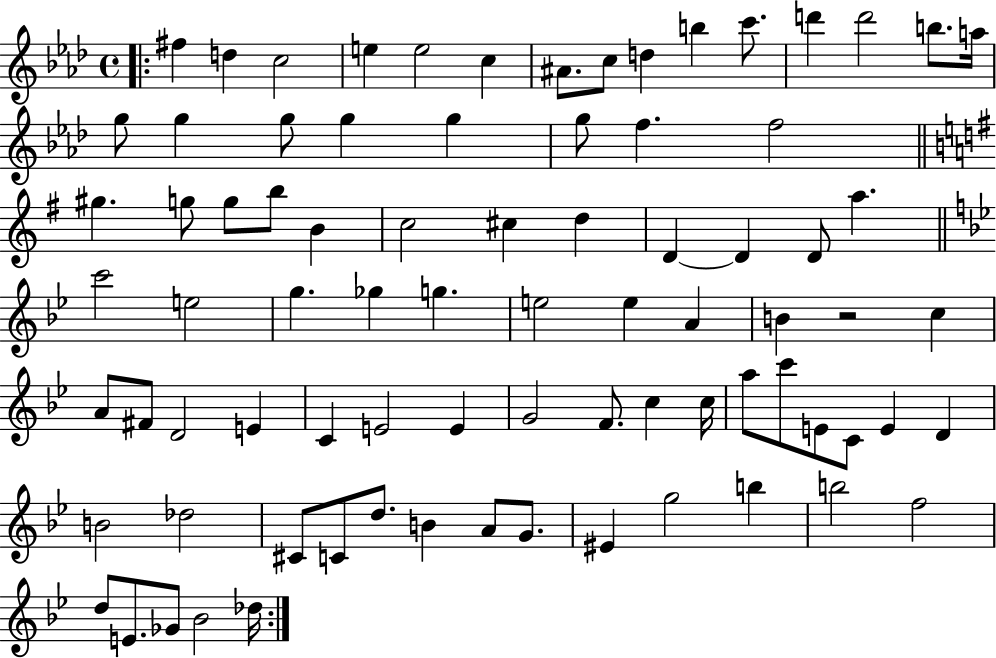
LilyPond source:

{
  \clef treble
  \time 4/4
  \defaultTimeSignature
  \key aes \major
  \repeat volta 2 { \bar ".|:" fis''4 d''4 c''2 | e''4 e''2 c''4 | ais'8. c''8 d''4 b''4 c'''8. | d'''4 d'''2 b''8. a''16 | \break g''8 g''4 g''8 g''4 g''4 | g''8 f''4. f''2 | \bar "||" \break \key g \major gis''4. g''8 g''8 b''8 b'4 | c''2 cis''4 d''4 | d'4~ d'4 d'8 a''4. | \bar "||" \break \key bes \major c'''2 e''2 | g''4. ges''4 g''4. | e''2 e''4 a'4 | b'4 r2 c''4 | \break a'8 fis'8 d'2 e'4 | c'4 e'2 e'4 | g'2 f'8. c''4 c''16 | a''8 c'''8 e'8 c'8 e'4 d'4 | \break b'2 des''2 | cis'8 c'8 d''8. b'4 a'8 g'8. | eis'4 g''2 b''4 | b''2 f''2 | \break d''8 e'8. ges'8 bes'2 des''16 | }
}